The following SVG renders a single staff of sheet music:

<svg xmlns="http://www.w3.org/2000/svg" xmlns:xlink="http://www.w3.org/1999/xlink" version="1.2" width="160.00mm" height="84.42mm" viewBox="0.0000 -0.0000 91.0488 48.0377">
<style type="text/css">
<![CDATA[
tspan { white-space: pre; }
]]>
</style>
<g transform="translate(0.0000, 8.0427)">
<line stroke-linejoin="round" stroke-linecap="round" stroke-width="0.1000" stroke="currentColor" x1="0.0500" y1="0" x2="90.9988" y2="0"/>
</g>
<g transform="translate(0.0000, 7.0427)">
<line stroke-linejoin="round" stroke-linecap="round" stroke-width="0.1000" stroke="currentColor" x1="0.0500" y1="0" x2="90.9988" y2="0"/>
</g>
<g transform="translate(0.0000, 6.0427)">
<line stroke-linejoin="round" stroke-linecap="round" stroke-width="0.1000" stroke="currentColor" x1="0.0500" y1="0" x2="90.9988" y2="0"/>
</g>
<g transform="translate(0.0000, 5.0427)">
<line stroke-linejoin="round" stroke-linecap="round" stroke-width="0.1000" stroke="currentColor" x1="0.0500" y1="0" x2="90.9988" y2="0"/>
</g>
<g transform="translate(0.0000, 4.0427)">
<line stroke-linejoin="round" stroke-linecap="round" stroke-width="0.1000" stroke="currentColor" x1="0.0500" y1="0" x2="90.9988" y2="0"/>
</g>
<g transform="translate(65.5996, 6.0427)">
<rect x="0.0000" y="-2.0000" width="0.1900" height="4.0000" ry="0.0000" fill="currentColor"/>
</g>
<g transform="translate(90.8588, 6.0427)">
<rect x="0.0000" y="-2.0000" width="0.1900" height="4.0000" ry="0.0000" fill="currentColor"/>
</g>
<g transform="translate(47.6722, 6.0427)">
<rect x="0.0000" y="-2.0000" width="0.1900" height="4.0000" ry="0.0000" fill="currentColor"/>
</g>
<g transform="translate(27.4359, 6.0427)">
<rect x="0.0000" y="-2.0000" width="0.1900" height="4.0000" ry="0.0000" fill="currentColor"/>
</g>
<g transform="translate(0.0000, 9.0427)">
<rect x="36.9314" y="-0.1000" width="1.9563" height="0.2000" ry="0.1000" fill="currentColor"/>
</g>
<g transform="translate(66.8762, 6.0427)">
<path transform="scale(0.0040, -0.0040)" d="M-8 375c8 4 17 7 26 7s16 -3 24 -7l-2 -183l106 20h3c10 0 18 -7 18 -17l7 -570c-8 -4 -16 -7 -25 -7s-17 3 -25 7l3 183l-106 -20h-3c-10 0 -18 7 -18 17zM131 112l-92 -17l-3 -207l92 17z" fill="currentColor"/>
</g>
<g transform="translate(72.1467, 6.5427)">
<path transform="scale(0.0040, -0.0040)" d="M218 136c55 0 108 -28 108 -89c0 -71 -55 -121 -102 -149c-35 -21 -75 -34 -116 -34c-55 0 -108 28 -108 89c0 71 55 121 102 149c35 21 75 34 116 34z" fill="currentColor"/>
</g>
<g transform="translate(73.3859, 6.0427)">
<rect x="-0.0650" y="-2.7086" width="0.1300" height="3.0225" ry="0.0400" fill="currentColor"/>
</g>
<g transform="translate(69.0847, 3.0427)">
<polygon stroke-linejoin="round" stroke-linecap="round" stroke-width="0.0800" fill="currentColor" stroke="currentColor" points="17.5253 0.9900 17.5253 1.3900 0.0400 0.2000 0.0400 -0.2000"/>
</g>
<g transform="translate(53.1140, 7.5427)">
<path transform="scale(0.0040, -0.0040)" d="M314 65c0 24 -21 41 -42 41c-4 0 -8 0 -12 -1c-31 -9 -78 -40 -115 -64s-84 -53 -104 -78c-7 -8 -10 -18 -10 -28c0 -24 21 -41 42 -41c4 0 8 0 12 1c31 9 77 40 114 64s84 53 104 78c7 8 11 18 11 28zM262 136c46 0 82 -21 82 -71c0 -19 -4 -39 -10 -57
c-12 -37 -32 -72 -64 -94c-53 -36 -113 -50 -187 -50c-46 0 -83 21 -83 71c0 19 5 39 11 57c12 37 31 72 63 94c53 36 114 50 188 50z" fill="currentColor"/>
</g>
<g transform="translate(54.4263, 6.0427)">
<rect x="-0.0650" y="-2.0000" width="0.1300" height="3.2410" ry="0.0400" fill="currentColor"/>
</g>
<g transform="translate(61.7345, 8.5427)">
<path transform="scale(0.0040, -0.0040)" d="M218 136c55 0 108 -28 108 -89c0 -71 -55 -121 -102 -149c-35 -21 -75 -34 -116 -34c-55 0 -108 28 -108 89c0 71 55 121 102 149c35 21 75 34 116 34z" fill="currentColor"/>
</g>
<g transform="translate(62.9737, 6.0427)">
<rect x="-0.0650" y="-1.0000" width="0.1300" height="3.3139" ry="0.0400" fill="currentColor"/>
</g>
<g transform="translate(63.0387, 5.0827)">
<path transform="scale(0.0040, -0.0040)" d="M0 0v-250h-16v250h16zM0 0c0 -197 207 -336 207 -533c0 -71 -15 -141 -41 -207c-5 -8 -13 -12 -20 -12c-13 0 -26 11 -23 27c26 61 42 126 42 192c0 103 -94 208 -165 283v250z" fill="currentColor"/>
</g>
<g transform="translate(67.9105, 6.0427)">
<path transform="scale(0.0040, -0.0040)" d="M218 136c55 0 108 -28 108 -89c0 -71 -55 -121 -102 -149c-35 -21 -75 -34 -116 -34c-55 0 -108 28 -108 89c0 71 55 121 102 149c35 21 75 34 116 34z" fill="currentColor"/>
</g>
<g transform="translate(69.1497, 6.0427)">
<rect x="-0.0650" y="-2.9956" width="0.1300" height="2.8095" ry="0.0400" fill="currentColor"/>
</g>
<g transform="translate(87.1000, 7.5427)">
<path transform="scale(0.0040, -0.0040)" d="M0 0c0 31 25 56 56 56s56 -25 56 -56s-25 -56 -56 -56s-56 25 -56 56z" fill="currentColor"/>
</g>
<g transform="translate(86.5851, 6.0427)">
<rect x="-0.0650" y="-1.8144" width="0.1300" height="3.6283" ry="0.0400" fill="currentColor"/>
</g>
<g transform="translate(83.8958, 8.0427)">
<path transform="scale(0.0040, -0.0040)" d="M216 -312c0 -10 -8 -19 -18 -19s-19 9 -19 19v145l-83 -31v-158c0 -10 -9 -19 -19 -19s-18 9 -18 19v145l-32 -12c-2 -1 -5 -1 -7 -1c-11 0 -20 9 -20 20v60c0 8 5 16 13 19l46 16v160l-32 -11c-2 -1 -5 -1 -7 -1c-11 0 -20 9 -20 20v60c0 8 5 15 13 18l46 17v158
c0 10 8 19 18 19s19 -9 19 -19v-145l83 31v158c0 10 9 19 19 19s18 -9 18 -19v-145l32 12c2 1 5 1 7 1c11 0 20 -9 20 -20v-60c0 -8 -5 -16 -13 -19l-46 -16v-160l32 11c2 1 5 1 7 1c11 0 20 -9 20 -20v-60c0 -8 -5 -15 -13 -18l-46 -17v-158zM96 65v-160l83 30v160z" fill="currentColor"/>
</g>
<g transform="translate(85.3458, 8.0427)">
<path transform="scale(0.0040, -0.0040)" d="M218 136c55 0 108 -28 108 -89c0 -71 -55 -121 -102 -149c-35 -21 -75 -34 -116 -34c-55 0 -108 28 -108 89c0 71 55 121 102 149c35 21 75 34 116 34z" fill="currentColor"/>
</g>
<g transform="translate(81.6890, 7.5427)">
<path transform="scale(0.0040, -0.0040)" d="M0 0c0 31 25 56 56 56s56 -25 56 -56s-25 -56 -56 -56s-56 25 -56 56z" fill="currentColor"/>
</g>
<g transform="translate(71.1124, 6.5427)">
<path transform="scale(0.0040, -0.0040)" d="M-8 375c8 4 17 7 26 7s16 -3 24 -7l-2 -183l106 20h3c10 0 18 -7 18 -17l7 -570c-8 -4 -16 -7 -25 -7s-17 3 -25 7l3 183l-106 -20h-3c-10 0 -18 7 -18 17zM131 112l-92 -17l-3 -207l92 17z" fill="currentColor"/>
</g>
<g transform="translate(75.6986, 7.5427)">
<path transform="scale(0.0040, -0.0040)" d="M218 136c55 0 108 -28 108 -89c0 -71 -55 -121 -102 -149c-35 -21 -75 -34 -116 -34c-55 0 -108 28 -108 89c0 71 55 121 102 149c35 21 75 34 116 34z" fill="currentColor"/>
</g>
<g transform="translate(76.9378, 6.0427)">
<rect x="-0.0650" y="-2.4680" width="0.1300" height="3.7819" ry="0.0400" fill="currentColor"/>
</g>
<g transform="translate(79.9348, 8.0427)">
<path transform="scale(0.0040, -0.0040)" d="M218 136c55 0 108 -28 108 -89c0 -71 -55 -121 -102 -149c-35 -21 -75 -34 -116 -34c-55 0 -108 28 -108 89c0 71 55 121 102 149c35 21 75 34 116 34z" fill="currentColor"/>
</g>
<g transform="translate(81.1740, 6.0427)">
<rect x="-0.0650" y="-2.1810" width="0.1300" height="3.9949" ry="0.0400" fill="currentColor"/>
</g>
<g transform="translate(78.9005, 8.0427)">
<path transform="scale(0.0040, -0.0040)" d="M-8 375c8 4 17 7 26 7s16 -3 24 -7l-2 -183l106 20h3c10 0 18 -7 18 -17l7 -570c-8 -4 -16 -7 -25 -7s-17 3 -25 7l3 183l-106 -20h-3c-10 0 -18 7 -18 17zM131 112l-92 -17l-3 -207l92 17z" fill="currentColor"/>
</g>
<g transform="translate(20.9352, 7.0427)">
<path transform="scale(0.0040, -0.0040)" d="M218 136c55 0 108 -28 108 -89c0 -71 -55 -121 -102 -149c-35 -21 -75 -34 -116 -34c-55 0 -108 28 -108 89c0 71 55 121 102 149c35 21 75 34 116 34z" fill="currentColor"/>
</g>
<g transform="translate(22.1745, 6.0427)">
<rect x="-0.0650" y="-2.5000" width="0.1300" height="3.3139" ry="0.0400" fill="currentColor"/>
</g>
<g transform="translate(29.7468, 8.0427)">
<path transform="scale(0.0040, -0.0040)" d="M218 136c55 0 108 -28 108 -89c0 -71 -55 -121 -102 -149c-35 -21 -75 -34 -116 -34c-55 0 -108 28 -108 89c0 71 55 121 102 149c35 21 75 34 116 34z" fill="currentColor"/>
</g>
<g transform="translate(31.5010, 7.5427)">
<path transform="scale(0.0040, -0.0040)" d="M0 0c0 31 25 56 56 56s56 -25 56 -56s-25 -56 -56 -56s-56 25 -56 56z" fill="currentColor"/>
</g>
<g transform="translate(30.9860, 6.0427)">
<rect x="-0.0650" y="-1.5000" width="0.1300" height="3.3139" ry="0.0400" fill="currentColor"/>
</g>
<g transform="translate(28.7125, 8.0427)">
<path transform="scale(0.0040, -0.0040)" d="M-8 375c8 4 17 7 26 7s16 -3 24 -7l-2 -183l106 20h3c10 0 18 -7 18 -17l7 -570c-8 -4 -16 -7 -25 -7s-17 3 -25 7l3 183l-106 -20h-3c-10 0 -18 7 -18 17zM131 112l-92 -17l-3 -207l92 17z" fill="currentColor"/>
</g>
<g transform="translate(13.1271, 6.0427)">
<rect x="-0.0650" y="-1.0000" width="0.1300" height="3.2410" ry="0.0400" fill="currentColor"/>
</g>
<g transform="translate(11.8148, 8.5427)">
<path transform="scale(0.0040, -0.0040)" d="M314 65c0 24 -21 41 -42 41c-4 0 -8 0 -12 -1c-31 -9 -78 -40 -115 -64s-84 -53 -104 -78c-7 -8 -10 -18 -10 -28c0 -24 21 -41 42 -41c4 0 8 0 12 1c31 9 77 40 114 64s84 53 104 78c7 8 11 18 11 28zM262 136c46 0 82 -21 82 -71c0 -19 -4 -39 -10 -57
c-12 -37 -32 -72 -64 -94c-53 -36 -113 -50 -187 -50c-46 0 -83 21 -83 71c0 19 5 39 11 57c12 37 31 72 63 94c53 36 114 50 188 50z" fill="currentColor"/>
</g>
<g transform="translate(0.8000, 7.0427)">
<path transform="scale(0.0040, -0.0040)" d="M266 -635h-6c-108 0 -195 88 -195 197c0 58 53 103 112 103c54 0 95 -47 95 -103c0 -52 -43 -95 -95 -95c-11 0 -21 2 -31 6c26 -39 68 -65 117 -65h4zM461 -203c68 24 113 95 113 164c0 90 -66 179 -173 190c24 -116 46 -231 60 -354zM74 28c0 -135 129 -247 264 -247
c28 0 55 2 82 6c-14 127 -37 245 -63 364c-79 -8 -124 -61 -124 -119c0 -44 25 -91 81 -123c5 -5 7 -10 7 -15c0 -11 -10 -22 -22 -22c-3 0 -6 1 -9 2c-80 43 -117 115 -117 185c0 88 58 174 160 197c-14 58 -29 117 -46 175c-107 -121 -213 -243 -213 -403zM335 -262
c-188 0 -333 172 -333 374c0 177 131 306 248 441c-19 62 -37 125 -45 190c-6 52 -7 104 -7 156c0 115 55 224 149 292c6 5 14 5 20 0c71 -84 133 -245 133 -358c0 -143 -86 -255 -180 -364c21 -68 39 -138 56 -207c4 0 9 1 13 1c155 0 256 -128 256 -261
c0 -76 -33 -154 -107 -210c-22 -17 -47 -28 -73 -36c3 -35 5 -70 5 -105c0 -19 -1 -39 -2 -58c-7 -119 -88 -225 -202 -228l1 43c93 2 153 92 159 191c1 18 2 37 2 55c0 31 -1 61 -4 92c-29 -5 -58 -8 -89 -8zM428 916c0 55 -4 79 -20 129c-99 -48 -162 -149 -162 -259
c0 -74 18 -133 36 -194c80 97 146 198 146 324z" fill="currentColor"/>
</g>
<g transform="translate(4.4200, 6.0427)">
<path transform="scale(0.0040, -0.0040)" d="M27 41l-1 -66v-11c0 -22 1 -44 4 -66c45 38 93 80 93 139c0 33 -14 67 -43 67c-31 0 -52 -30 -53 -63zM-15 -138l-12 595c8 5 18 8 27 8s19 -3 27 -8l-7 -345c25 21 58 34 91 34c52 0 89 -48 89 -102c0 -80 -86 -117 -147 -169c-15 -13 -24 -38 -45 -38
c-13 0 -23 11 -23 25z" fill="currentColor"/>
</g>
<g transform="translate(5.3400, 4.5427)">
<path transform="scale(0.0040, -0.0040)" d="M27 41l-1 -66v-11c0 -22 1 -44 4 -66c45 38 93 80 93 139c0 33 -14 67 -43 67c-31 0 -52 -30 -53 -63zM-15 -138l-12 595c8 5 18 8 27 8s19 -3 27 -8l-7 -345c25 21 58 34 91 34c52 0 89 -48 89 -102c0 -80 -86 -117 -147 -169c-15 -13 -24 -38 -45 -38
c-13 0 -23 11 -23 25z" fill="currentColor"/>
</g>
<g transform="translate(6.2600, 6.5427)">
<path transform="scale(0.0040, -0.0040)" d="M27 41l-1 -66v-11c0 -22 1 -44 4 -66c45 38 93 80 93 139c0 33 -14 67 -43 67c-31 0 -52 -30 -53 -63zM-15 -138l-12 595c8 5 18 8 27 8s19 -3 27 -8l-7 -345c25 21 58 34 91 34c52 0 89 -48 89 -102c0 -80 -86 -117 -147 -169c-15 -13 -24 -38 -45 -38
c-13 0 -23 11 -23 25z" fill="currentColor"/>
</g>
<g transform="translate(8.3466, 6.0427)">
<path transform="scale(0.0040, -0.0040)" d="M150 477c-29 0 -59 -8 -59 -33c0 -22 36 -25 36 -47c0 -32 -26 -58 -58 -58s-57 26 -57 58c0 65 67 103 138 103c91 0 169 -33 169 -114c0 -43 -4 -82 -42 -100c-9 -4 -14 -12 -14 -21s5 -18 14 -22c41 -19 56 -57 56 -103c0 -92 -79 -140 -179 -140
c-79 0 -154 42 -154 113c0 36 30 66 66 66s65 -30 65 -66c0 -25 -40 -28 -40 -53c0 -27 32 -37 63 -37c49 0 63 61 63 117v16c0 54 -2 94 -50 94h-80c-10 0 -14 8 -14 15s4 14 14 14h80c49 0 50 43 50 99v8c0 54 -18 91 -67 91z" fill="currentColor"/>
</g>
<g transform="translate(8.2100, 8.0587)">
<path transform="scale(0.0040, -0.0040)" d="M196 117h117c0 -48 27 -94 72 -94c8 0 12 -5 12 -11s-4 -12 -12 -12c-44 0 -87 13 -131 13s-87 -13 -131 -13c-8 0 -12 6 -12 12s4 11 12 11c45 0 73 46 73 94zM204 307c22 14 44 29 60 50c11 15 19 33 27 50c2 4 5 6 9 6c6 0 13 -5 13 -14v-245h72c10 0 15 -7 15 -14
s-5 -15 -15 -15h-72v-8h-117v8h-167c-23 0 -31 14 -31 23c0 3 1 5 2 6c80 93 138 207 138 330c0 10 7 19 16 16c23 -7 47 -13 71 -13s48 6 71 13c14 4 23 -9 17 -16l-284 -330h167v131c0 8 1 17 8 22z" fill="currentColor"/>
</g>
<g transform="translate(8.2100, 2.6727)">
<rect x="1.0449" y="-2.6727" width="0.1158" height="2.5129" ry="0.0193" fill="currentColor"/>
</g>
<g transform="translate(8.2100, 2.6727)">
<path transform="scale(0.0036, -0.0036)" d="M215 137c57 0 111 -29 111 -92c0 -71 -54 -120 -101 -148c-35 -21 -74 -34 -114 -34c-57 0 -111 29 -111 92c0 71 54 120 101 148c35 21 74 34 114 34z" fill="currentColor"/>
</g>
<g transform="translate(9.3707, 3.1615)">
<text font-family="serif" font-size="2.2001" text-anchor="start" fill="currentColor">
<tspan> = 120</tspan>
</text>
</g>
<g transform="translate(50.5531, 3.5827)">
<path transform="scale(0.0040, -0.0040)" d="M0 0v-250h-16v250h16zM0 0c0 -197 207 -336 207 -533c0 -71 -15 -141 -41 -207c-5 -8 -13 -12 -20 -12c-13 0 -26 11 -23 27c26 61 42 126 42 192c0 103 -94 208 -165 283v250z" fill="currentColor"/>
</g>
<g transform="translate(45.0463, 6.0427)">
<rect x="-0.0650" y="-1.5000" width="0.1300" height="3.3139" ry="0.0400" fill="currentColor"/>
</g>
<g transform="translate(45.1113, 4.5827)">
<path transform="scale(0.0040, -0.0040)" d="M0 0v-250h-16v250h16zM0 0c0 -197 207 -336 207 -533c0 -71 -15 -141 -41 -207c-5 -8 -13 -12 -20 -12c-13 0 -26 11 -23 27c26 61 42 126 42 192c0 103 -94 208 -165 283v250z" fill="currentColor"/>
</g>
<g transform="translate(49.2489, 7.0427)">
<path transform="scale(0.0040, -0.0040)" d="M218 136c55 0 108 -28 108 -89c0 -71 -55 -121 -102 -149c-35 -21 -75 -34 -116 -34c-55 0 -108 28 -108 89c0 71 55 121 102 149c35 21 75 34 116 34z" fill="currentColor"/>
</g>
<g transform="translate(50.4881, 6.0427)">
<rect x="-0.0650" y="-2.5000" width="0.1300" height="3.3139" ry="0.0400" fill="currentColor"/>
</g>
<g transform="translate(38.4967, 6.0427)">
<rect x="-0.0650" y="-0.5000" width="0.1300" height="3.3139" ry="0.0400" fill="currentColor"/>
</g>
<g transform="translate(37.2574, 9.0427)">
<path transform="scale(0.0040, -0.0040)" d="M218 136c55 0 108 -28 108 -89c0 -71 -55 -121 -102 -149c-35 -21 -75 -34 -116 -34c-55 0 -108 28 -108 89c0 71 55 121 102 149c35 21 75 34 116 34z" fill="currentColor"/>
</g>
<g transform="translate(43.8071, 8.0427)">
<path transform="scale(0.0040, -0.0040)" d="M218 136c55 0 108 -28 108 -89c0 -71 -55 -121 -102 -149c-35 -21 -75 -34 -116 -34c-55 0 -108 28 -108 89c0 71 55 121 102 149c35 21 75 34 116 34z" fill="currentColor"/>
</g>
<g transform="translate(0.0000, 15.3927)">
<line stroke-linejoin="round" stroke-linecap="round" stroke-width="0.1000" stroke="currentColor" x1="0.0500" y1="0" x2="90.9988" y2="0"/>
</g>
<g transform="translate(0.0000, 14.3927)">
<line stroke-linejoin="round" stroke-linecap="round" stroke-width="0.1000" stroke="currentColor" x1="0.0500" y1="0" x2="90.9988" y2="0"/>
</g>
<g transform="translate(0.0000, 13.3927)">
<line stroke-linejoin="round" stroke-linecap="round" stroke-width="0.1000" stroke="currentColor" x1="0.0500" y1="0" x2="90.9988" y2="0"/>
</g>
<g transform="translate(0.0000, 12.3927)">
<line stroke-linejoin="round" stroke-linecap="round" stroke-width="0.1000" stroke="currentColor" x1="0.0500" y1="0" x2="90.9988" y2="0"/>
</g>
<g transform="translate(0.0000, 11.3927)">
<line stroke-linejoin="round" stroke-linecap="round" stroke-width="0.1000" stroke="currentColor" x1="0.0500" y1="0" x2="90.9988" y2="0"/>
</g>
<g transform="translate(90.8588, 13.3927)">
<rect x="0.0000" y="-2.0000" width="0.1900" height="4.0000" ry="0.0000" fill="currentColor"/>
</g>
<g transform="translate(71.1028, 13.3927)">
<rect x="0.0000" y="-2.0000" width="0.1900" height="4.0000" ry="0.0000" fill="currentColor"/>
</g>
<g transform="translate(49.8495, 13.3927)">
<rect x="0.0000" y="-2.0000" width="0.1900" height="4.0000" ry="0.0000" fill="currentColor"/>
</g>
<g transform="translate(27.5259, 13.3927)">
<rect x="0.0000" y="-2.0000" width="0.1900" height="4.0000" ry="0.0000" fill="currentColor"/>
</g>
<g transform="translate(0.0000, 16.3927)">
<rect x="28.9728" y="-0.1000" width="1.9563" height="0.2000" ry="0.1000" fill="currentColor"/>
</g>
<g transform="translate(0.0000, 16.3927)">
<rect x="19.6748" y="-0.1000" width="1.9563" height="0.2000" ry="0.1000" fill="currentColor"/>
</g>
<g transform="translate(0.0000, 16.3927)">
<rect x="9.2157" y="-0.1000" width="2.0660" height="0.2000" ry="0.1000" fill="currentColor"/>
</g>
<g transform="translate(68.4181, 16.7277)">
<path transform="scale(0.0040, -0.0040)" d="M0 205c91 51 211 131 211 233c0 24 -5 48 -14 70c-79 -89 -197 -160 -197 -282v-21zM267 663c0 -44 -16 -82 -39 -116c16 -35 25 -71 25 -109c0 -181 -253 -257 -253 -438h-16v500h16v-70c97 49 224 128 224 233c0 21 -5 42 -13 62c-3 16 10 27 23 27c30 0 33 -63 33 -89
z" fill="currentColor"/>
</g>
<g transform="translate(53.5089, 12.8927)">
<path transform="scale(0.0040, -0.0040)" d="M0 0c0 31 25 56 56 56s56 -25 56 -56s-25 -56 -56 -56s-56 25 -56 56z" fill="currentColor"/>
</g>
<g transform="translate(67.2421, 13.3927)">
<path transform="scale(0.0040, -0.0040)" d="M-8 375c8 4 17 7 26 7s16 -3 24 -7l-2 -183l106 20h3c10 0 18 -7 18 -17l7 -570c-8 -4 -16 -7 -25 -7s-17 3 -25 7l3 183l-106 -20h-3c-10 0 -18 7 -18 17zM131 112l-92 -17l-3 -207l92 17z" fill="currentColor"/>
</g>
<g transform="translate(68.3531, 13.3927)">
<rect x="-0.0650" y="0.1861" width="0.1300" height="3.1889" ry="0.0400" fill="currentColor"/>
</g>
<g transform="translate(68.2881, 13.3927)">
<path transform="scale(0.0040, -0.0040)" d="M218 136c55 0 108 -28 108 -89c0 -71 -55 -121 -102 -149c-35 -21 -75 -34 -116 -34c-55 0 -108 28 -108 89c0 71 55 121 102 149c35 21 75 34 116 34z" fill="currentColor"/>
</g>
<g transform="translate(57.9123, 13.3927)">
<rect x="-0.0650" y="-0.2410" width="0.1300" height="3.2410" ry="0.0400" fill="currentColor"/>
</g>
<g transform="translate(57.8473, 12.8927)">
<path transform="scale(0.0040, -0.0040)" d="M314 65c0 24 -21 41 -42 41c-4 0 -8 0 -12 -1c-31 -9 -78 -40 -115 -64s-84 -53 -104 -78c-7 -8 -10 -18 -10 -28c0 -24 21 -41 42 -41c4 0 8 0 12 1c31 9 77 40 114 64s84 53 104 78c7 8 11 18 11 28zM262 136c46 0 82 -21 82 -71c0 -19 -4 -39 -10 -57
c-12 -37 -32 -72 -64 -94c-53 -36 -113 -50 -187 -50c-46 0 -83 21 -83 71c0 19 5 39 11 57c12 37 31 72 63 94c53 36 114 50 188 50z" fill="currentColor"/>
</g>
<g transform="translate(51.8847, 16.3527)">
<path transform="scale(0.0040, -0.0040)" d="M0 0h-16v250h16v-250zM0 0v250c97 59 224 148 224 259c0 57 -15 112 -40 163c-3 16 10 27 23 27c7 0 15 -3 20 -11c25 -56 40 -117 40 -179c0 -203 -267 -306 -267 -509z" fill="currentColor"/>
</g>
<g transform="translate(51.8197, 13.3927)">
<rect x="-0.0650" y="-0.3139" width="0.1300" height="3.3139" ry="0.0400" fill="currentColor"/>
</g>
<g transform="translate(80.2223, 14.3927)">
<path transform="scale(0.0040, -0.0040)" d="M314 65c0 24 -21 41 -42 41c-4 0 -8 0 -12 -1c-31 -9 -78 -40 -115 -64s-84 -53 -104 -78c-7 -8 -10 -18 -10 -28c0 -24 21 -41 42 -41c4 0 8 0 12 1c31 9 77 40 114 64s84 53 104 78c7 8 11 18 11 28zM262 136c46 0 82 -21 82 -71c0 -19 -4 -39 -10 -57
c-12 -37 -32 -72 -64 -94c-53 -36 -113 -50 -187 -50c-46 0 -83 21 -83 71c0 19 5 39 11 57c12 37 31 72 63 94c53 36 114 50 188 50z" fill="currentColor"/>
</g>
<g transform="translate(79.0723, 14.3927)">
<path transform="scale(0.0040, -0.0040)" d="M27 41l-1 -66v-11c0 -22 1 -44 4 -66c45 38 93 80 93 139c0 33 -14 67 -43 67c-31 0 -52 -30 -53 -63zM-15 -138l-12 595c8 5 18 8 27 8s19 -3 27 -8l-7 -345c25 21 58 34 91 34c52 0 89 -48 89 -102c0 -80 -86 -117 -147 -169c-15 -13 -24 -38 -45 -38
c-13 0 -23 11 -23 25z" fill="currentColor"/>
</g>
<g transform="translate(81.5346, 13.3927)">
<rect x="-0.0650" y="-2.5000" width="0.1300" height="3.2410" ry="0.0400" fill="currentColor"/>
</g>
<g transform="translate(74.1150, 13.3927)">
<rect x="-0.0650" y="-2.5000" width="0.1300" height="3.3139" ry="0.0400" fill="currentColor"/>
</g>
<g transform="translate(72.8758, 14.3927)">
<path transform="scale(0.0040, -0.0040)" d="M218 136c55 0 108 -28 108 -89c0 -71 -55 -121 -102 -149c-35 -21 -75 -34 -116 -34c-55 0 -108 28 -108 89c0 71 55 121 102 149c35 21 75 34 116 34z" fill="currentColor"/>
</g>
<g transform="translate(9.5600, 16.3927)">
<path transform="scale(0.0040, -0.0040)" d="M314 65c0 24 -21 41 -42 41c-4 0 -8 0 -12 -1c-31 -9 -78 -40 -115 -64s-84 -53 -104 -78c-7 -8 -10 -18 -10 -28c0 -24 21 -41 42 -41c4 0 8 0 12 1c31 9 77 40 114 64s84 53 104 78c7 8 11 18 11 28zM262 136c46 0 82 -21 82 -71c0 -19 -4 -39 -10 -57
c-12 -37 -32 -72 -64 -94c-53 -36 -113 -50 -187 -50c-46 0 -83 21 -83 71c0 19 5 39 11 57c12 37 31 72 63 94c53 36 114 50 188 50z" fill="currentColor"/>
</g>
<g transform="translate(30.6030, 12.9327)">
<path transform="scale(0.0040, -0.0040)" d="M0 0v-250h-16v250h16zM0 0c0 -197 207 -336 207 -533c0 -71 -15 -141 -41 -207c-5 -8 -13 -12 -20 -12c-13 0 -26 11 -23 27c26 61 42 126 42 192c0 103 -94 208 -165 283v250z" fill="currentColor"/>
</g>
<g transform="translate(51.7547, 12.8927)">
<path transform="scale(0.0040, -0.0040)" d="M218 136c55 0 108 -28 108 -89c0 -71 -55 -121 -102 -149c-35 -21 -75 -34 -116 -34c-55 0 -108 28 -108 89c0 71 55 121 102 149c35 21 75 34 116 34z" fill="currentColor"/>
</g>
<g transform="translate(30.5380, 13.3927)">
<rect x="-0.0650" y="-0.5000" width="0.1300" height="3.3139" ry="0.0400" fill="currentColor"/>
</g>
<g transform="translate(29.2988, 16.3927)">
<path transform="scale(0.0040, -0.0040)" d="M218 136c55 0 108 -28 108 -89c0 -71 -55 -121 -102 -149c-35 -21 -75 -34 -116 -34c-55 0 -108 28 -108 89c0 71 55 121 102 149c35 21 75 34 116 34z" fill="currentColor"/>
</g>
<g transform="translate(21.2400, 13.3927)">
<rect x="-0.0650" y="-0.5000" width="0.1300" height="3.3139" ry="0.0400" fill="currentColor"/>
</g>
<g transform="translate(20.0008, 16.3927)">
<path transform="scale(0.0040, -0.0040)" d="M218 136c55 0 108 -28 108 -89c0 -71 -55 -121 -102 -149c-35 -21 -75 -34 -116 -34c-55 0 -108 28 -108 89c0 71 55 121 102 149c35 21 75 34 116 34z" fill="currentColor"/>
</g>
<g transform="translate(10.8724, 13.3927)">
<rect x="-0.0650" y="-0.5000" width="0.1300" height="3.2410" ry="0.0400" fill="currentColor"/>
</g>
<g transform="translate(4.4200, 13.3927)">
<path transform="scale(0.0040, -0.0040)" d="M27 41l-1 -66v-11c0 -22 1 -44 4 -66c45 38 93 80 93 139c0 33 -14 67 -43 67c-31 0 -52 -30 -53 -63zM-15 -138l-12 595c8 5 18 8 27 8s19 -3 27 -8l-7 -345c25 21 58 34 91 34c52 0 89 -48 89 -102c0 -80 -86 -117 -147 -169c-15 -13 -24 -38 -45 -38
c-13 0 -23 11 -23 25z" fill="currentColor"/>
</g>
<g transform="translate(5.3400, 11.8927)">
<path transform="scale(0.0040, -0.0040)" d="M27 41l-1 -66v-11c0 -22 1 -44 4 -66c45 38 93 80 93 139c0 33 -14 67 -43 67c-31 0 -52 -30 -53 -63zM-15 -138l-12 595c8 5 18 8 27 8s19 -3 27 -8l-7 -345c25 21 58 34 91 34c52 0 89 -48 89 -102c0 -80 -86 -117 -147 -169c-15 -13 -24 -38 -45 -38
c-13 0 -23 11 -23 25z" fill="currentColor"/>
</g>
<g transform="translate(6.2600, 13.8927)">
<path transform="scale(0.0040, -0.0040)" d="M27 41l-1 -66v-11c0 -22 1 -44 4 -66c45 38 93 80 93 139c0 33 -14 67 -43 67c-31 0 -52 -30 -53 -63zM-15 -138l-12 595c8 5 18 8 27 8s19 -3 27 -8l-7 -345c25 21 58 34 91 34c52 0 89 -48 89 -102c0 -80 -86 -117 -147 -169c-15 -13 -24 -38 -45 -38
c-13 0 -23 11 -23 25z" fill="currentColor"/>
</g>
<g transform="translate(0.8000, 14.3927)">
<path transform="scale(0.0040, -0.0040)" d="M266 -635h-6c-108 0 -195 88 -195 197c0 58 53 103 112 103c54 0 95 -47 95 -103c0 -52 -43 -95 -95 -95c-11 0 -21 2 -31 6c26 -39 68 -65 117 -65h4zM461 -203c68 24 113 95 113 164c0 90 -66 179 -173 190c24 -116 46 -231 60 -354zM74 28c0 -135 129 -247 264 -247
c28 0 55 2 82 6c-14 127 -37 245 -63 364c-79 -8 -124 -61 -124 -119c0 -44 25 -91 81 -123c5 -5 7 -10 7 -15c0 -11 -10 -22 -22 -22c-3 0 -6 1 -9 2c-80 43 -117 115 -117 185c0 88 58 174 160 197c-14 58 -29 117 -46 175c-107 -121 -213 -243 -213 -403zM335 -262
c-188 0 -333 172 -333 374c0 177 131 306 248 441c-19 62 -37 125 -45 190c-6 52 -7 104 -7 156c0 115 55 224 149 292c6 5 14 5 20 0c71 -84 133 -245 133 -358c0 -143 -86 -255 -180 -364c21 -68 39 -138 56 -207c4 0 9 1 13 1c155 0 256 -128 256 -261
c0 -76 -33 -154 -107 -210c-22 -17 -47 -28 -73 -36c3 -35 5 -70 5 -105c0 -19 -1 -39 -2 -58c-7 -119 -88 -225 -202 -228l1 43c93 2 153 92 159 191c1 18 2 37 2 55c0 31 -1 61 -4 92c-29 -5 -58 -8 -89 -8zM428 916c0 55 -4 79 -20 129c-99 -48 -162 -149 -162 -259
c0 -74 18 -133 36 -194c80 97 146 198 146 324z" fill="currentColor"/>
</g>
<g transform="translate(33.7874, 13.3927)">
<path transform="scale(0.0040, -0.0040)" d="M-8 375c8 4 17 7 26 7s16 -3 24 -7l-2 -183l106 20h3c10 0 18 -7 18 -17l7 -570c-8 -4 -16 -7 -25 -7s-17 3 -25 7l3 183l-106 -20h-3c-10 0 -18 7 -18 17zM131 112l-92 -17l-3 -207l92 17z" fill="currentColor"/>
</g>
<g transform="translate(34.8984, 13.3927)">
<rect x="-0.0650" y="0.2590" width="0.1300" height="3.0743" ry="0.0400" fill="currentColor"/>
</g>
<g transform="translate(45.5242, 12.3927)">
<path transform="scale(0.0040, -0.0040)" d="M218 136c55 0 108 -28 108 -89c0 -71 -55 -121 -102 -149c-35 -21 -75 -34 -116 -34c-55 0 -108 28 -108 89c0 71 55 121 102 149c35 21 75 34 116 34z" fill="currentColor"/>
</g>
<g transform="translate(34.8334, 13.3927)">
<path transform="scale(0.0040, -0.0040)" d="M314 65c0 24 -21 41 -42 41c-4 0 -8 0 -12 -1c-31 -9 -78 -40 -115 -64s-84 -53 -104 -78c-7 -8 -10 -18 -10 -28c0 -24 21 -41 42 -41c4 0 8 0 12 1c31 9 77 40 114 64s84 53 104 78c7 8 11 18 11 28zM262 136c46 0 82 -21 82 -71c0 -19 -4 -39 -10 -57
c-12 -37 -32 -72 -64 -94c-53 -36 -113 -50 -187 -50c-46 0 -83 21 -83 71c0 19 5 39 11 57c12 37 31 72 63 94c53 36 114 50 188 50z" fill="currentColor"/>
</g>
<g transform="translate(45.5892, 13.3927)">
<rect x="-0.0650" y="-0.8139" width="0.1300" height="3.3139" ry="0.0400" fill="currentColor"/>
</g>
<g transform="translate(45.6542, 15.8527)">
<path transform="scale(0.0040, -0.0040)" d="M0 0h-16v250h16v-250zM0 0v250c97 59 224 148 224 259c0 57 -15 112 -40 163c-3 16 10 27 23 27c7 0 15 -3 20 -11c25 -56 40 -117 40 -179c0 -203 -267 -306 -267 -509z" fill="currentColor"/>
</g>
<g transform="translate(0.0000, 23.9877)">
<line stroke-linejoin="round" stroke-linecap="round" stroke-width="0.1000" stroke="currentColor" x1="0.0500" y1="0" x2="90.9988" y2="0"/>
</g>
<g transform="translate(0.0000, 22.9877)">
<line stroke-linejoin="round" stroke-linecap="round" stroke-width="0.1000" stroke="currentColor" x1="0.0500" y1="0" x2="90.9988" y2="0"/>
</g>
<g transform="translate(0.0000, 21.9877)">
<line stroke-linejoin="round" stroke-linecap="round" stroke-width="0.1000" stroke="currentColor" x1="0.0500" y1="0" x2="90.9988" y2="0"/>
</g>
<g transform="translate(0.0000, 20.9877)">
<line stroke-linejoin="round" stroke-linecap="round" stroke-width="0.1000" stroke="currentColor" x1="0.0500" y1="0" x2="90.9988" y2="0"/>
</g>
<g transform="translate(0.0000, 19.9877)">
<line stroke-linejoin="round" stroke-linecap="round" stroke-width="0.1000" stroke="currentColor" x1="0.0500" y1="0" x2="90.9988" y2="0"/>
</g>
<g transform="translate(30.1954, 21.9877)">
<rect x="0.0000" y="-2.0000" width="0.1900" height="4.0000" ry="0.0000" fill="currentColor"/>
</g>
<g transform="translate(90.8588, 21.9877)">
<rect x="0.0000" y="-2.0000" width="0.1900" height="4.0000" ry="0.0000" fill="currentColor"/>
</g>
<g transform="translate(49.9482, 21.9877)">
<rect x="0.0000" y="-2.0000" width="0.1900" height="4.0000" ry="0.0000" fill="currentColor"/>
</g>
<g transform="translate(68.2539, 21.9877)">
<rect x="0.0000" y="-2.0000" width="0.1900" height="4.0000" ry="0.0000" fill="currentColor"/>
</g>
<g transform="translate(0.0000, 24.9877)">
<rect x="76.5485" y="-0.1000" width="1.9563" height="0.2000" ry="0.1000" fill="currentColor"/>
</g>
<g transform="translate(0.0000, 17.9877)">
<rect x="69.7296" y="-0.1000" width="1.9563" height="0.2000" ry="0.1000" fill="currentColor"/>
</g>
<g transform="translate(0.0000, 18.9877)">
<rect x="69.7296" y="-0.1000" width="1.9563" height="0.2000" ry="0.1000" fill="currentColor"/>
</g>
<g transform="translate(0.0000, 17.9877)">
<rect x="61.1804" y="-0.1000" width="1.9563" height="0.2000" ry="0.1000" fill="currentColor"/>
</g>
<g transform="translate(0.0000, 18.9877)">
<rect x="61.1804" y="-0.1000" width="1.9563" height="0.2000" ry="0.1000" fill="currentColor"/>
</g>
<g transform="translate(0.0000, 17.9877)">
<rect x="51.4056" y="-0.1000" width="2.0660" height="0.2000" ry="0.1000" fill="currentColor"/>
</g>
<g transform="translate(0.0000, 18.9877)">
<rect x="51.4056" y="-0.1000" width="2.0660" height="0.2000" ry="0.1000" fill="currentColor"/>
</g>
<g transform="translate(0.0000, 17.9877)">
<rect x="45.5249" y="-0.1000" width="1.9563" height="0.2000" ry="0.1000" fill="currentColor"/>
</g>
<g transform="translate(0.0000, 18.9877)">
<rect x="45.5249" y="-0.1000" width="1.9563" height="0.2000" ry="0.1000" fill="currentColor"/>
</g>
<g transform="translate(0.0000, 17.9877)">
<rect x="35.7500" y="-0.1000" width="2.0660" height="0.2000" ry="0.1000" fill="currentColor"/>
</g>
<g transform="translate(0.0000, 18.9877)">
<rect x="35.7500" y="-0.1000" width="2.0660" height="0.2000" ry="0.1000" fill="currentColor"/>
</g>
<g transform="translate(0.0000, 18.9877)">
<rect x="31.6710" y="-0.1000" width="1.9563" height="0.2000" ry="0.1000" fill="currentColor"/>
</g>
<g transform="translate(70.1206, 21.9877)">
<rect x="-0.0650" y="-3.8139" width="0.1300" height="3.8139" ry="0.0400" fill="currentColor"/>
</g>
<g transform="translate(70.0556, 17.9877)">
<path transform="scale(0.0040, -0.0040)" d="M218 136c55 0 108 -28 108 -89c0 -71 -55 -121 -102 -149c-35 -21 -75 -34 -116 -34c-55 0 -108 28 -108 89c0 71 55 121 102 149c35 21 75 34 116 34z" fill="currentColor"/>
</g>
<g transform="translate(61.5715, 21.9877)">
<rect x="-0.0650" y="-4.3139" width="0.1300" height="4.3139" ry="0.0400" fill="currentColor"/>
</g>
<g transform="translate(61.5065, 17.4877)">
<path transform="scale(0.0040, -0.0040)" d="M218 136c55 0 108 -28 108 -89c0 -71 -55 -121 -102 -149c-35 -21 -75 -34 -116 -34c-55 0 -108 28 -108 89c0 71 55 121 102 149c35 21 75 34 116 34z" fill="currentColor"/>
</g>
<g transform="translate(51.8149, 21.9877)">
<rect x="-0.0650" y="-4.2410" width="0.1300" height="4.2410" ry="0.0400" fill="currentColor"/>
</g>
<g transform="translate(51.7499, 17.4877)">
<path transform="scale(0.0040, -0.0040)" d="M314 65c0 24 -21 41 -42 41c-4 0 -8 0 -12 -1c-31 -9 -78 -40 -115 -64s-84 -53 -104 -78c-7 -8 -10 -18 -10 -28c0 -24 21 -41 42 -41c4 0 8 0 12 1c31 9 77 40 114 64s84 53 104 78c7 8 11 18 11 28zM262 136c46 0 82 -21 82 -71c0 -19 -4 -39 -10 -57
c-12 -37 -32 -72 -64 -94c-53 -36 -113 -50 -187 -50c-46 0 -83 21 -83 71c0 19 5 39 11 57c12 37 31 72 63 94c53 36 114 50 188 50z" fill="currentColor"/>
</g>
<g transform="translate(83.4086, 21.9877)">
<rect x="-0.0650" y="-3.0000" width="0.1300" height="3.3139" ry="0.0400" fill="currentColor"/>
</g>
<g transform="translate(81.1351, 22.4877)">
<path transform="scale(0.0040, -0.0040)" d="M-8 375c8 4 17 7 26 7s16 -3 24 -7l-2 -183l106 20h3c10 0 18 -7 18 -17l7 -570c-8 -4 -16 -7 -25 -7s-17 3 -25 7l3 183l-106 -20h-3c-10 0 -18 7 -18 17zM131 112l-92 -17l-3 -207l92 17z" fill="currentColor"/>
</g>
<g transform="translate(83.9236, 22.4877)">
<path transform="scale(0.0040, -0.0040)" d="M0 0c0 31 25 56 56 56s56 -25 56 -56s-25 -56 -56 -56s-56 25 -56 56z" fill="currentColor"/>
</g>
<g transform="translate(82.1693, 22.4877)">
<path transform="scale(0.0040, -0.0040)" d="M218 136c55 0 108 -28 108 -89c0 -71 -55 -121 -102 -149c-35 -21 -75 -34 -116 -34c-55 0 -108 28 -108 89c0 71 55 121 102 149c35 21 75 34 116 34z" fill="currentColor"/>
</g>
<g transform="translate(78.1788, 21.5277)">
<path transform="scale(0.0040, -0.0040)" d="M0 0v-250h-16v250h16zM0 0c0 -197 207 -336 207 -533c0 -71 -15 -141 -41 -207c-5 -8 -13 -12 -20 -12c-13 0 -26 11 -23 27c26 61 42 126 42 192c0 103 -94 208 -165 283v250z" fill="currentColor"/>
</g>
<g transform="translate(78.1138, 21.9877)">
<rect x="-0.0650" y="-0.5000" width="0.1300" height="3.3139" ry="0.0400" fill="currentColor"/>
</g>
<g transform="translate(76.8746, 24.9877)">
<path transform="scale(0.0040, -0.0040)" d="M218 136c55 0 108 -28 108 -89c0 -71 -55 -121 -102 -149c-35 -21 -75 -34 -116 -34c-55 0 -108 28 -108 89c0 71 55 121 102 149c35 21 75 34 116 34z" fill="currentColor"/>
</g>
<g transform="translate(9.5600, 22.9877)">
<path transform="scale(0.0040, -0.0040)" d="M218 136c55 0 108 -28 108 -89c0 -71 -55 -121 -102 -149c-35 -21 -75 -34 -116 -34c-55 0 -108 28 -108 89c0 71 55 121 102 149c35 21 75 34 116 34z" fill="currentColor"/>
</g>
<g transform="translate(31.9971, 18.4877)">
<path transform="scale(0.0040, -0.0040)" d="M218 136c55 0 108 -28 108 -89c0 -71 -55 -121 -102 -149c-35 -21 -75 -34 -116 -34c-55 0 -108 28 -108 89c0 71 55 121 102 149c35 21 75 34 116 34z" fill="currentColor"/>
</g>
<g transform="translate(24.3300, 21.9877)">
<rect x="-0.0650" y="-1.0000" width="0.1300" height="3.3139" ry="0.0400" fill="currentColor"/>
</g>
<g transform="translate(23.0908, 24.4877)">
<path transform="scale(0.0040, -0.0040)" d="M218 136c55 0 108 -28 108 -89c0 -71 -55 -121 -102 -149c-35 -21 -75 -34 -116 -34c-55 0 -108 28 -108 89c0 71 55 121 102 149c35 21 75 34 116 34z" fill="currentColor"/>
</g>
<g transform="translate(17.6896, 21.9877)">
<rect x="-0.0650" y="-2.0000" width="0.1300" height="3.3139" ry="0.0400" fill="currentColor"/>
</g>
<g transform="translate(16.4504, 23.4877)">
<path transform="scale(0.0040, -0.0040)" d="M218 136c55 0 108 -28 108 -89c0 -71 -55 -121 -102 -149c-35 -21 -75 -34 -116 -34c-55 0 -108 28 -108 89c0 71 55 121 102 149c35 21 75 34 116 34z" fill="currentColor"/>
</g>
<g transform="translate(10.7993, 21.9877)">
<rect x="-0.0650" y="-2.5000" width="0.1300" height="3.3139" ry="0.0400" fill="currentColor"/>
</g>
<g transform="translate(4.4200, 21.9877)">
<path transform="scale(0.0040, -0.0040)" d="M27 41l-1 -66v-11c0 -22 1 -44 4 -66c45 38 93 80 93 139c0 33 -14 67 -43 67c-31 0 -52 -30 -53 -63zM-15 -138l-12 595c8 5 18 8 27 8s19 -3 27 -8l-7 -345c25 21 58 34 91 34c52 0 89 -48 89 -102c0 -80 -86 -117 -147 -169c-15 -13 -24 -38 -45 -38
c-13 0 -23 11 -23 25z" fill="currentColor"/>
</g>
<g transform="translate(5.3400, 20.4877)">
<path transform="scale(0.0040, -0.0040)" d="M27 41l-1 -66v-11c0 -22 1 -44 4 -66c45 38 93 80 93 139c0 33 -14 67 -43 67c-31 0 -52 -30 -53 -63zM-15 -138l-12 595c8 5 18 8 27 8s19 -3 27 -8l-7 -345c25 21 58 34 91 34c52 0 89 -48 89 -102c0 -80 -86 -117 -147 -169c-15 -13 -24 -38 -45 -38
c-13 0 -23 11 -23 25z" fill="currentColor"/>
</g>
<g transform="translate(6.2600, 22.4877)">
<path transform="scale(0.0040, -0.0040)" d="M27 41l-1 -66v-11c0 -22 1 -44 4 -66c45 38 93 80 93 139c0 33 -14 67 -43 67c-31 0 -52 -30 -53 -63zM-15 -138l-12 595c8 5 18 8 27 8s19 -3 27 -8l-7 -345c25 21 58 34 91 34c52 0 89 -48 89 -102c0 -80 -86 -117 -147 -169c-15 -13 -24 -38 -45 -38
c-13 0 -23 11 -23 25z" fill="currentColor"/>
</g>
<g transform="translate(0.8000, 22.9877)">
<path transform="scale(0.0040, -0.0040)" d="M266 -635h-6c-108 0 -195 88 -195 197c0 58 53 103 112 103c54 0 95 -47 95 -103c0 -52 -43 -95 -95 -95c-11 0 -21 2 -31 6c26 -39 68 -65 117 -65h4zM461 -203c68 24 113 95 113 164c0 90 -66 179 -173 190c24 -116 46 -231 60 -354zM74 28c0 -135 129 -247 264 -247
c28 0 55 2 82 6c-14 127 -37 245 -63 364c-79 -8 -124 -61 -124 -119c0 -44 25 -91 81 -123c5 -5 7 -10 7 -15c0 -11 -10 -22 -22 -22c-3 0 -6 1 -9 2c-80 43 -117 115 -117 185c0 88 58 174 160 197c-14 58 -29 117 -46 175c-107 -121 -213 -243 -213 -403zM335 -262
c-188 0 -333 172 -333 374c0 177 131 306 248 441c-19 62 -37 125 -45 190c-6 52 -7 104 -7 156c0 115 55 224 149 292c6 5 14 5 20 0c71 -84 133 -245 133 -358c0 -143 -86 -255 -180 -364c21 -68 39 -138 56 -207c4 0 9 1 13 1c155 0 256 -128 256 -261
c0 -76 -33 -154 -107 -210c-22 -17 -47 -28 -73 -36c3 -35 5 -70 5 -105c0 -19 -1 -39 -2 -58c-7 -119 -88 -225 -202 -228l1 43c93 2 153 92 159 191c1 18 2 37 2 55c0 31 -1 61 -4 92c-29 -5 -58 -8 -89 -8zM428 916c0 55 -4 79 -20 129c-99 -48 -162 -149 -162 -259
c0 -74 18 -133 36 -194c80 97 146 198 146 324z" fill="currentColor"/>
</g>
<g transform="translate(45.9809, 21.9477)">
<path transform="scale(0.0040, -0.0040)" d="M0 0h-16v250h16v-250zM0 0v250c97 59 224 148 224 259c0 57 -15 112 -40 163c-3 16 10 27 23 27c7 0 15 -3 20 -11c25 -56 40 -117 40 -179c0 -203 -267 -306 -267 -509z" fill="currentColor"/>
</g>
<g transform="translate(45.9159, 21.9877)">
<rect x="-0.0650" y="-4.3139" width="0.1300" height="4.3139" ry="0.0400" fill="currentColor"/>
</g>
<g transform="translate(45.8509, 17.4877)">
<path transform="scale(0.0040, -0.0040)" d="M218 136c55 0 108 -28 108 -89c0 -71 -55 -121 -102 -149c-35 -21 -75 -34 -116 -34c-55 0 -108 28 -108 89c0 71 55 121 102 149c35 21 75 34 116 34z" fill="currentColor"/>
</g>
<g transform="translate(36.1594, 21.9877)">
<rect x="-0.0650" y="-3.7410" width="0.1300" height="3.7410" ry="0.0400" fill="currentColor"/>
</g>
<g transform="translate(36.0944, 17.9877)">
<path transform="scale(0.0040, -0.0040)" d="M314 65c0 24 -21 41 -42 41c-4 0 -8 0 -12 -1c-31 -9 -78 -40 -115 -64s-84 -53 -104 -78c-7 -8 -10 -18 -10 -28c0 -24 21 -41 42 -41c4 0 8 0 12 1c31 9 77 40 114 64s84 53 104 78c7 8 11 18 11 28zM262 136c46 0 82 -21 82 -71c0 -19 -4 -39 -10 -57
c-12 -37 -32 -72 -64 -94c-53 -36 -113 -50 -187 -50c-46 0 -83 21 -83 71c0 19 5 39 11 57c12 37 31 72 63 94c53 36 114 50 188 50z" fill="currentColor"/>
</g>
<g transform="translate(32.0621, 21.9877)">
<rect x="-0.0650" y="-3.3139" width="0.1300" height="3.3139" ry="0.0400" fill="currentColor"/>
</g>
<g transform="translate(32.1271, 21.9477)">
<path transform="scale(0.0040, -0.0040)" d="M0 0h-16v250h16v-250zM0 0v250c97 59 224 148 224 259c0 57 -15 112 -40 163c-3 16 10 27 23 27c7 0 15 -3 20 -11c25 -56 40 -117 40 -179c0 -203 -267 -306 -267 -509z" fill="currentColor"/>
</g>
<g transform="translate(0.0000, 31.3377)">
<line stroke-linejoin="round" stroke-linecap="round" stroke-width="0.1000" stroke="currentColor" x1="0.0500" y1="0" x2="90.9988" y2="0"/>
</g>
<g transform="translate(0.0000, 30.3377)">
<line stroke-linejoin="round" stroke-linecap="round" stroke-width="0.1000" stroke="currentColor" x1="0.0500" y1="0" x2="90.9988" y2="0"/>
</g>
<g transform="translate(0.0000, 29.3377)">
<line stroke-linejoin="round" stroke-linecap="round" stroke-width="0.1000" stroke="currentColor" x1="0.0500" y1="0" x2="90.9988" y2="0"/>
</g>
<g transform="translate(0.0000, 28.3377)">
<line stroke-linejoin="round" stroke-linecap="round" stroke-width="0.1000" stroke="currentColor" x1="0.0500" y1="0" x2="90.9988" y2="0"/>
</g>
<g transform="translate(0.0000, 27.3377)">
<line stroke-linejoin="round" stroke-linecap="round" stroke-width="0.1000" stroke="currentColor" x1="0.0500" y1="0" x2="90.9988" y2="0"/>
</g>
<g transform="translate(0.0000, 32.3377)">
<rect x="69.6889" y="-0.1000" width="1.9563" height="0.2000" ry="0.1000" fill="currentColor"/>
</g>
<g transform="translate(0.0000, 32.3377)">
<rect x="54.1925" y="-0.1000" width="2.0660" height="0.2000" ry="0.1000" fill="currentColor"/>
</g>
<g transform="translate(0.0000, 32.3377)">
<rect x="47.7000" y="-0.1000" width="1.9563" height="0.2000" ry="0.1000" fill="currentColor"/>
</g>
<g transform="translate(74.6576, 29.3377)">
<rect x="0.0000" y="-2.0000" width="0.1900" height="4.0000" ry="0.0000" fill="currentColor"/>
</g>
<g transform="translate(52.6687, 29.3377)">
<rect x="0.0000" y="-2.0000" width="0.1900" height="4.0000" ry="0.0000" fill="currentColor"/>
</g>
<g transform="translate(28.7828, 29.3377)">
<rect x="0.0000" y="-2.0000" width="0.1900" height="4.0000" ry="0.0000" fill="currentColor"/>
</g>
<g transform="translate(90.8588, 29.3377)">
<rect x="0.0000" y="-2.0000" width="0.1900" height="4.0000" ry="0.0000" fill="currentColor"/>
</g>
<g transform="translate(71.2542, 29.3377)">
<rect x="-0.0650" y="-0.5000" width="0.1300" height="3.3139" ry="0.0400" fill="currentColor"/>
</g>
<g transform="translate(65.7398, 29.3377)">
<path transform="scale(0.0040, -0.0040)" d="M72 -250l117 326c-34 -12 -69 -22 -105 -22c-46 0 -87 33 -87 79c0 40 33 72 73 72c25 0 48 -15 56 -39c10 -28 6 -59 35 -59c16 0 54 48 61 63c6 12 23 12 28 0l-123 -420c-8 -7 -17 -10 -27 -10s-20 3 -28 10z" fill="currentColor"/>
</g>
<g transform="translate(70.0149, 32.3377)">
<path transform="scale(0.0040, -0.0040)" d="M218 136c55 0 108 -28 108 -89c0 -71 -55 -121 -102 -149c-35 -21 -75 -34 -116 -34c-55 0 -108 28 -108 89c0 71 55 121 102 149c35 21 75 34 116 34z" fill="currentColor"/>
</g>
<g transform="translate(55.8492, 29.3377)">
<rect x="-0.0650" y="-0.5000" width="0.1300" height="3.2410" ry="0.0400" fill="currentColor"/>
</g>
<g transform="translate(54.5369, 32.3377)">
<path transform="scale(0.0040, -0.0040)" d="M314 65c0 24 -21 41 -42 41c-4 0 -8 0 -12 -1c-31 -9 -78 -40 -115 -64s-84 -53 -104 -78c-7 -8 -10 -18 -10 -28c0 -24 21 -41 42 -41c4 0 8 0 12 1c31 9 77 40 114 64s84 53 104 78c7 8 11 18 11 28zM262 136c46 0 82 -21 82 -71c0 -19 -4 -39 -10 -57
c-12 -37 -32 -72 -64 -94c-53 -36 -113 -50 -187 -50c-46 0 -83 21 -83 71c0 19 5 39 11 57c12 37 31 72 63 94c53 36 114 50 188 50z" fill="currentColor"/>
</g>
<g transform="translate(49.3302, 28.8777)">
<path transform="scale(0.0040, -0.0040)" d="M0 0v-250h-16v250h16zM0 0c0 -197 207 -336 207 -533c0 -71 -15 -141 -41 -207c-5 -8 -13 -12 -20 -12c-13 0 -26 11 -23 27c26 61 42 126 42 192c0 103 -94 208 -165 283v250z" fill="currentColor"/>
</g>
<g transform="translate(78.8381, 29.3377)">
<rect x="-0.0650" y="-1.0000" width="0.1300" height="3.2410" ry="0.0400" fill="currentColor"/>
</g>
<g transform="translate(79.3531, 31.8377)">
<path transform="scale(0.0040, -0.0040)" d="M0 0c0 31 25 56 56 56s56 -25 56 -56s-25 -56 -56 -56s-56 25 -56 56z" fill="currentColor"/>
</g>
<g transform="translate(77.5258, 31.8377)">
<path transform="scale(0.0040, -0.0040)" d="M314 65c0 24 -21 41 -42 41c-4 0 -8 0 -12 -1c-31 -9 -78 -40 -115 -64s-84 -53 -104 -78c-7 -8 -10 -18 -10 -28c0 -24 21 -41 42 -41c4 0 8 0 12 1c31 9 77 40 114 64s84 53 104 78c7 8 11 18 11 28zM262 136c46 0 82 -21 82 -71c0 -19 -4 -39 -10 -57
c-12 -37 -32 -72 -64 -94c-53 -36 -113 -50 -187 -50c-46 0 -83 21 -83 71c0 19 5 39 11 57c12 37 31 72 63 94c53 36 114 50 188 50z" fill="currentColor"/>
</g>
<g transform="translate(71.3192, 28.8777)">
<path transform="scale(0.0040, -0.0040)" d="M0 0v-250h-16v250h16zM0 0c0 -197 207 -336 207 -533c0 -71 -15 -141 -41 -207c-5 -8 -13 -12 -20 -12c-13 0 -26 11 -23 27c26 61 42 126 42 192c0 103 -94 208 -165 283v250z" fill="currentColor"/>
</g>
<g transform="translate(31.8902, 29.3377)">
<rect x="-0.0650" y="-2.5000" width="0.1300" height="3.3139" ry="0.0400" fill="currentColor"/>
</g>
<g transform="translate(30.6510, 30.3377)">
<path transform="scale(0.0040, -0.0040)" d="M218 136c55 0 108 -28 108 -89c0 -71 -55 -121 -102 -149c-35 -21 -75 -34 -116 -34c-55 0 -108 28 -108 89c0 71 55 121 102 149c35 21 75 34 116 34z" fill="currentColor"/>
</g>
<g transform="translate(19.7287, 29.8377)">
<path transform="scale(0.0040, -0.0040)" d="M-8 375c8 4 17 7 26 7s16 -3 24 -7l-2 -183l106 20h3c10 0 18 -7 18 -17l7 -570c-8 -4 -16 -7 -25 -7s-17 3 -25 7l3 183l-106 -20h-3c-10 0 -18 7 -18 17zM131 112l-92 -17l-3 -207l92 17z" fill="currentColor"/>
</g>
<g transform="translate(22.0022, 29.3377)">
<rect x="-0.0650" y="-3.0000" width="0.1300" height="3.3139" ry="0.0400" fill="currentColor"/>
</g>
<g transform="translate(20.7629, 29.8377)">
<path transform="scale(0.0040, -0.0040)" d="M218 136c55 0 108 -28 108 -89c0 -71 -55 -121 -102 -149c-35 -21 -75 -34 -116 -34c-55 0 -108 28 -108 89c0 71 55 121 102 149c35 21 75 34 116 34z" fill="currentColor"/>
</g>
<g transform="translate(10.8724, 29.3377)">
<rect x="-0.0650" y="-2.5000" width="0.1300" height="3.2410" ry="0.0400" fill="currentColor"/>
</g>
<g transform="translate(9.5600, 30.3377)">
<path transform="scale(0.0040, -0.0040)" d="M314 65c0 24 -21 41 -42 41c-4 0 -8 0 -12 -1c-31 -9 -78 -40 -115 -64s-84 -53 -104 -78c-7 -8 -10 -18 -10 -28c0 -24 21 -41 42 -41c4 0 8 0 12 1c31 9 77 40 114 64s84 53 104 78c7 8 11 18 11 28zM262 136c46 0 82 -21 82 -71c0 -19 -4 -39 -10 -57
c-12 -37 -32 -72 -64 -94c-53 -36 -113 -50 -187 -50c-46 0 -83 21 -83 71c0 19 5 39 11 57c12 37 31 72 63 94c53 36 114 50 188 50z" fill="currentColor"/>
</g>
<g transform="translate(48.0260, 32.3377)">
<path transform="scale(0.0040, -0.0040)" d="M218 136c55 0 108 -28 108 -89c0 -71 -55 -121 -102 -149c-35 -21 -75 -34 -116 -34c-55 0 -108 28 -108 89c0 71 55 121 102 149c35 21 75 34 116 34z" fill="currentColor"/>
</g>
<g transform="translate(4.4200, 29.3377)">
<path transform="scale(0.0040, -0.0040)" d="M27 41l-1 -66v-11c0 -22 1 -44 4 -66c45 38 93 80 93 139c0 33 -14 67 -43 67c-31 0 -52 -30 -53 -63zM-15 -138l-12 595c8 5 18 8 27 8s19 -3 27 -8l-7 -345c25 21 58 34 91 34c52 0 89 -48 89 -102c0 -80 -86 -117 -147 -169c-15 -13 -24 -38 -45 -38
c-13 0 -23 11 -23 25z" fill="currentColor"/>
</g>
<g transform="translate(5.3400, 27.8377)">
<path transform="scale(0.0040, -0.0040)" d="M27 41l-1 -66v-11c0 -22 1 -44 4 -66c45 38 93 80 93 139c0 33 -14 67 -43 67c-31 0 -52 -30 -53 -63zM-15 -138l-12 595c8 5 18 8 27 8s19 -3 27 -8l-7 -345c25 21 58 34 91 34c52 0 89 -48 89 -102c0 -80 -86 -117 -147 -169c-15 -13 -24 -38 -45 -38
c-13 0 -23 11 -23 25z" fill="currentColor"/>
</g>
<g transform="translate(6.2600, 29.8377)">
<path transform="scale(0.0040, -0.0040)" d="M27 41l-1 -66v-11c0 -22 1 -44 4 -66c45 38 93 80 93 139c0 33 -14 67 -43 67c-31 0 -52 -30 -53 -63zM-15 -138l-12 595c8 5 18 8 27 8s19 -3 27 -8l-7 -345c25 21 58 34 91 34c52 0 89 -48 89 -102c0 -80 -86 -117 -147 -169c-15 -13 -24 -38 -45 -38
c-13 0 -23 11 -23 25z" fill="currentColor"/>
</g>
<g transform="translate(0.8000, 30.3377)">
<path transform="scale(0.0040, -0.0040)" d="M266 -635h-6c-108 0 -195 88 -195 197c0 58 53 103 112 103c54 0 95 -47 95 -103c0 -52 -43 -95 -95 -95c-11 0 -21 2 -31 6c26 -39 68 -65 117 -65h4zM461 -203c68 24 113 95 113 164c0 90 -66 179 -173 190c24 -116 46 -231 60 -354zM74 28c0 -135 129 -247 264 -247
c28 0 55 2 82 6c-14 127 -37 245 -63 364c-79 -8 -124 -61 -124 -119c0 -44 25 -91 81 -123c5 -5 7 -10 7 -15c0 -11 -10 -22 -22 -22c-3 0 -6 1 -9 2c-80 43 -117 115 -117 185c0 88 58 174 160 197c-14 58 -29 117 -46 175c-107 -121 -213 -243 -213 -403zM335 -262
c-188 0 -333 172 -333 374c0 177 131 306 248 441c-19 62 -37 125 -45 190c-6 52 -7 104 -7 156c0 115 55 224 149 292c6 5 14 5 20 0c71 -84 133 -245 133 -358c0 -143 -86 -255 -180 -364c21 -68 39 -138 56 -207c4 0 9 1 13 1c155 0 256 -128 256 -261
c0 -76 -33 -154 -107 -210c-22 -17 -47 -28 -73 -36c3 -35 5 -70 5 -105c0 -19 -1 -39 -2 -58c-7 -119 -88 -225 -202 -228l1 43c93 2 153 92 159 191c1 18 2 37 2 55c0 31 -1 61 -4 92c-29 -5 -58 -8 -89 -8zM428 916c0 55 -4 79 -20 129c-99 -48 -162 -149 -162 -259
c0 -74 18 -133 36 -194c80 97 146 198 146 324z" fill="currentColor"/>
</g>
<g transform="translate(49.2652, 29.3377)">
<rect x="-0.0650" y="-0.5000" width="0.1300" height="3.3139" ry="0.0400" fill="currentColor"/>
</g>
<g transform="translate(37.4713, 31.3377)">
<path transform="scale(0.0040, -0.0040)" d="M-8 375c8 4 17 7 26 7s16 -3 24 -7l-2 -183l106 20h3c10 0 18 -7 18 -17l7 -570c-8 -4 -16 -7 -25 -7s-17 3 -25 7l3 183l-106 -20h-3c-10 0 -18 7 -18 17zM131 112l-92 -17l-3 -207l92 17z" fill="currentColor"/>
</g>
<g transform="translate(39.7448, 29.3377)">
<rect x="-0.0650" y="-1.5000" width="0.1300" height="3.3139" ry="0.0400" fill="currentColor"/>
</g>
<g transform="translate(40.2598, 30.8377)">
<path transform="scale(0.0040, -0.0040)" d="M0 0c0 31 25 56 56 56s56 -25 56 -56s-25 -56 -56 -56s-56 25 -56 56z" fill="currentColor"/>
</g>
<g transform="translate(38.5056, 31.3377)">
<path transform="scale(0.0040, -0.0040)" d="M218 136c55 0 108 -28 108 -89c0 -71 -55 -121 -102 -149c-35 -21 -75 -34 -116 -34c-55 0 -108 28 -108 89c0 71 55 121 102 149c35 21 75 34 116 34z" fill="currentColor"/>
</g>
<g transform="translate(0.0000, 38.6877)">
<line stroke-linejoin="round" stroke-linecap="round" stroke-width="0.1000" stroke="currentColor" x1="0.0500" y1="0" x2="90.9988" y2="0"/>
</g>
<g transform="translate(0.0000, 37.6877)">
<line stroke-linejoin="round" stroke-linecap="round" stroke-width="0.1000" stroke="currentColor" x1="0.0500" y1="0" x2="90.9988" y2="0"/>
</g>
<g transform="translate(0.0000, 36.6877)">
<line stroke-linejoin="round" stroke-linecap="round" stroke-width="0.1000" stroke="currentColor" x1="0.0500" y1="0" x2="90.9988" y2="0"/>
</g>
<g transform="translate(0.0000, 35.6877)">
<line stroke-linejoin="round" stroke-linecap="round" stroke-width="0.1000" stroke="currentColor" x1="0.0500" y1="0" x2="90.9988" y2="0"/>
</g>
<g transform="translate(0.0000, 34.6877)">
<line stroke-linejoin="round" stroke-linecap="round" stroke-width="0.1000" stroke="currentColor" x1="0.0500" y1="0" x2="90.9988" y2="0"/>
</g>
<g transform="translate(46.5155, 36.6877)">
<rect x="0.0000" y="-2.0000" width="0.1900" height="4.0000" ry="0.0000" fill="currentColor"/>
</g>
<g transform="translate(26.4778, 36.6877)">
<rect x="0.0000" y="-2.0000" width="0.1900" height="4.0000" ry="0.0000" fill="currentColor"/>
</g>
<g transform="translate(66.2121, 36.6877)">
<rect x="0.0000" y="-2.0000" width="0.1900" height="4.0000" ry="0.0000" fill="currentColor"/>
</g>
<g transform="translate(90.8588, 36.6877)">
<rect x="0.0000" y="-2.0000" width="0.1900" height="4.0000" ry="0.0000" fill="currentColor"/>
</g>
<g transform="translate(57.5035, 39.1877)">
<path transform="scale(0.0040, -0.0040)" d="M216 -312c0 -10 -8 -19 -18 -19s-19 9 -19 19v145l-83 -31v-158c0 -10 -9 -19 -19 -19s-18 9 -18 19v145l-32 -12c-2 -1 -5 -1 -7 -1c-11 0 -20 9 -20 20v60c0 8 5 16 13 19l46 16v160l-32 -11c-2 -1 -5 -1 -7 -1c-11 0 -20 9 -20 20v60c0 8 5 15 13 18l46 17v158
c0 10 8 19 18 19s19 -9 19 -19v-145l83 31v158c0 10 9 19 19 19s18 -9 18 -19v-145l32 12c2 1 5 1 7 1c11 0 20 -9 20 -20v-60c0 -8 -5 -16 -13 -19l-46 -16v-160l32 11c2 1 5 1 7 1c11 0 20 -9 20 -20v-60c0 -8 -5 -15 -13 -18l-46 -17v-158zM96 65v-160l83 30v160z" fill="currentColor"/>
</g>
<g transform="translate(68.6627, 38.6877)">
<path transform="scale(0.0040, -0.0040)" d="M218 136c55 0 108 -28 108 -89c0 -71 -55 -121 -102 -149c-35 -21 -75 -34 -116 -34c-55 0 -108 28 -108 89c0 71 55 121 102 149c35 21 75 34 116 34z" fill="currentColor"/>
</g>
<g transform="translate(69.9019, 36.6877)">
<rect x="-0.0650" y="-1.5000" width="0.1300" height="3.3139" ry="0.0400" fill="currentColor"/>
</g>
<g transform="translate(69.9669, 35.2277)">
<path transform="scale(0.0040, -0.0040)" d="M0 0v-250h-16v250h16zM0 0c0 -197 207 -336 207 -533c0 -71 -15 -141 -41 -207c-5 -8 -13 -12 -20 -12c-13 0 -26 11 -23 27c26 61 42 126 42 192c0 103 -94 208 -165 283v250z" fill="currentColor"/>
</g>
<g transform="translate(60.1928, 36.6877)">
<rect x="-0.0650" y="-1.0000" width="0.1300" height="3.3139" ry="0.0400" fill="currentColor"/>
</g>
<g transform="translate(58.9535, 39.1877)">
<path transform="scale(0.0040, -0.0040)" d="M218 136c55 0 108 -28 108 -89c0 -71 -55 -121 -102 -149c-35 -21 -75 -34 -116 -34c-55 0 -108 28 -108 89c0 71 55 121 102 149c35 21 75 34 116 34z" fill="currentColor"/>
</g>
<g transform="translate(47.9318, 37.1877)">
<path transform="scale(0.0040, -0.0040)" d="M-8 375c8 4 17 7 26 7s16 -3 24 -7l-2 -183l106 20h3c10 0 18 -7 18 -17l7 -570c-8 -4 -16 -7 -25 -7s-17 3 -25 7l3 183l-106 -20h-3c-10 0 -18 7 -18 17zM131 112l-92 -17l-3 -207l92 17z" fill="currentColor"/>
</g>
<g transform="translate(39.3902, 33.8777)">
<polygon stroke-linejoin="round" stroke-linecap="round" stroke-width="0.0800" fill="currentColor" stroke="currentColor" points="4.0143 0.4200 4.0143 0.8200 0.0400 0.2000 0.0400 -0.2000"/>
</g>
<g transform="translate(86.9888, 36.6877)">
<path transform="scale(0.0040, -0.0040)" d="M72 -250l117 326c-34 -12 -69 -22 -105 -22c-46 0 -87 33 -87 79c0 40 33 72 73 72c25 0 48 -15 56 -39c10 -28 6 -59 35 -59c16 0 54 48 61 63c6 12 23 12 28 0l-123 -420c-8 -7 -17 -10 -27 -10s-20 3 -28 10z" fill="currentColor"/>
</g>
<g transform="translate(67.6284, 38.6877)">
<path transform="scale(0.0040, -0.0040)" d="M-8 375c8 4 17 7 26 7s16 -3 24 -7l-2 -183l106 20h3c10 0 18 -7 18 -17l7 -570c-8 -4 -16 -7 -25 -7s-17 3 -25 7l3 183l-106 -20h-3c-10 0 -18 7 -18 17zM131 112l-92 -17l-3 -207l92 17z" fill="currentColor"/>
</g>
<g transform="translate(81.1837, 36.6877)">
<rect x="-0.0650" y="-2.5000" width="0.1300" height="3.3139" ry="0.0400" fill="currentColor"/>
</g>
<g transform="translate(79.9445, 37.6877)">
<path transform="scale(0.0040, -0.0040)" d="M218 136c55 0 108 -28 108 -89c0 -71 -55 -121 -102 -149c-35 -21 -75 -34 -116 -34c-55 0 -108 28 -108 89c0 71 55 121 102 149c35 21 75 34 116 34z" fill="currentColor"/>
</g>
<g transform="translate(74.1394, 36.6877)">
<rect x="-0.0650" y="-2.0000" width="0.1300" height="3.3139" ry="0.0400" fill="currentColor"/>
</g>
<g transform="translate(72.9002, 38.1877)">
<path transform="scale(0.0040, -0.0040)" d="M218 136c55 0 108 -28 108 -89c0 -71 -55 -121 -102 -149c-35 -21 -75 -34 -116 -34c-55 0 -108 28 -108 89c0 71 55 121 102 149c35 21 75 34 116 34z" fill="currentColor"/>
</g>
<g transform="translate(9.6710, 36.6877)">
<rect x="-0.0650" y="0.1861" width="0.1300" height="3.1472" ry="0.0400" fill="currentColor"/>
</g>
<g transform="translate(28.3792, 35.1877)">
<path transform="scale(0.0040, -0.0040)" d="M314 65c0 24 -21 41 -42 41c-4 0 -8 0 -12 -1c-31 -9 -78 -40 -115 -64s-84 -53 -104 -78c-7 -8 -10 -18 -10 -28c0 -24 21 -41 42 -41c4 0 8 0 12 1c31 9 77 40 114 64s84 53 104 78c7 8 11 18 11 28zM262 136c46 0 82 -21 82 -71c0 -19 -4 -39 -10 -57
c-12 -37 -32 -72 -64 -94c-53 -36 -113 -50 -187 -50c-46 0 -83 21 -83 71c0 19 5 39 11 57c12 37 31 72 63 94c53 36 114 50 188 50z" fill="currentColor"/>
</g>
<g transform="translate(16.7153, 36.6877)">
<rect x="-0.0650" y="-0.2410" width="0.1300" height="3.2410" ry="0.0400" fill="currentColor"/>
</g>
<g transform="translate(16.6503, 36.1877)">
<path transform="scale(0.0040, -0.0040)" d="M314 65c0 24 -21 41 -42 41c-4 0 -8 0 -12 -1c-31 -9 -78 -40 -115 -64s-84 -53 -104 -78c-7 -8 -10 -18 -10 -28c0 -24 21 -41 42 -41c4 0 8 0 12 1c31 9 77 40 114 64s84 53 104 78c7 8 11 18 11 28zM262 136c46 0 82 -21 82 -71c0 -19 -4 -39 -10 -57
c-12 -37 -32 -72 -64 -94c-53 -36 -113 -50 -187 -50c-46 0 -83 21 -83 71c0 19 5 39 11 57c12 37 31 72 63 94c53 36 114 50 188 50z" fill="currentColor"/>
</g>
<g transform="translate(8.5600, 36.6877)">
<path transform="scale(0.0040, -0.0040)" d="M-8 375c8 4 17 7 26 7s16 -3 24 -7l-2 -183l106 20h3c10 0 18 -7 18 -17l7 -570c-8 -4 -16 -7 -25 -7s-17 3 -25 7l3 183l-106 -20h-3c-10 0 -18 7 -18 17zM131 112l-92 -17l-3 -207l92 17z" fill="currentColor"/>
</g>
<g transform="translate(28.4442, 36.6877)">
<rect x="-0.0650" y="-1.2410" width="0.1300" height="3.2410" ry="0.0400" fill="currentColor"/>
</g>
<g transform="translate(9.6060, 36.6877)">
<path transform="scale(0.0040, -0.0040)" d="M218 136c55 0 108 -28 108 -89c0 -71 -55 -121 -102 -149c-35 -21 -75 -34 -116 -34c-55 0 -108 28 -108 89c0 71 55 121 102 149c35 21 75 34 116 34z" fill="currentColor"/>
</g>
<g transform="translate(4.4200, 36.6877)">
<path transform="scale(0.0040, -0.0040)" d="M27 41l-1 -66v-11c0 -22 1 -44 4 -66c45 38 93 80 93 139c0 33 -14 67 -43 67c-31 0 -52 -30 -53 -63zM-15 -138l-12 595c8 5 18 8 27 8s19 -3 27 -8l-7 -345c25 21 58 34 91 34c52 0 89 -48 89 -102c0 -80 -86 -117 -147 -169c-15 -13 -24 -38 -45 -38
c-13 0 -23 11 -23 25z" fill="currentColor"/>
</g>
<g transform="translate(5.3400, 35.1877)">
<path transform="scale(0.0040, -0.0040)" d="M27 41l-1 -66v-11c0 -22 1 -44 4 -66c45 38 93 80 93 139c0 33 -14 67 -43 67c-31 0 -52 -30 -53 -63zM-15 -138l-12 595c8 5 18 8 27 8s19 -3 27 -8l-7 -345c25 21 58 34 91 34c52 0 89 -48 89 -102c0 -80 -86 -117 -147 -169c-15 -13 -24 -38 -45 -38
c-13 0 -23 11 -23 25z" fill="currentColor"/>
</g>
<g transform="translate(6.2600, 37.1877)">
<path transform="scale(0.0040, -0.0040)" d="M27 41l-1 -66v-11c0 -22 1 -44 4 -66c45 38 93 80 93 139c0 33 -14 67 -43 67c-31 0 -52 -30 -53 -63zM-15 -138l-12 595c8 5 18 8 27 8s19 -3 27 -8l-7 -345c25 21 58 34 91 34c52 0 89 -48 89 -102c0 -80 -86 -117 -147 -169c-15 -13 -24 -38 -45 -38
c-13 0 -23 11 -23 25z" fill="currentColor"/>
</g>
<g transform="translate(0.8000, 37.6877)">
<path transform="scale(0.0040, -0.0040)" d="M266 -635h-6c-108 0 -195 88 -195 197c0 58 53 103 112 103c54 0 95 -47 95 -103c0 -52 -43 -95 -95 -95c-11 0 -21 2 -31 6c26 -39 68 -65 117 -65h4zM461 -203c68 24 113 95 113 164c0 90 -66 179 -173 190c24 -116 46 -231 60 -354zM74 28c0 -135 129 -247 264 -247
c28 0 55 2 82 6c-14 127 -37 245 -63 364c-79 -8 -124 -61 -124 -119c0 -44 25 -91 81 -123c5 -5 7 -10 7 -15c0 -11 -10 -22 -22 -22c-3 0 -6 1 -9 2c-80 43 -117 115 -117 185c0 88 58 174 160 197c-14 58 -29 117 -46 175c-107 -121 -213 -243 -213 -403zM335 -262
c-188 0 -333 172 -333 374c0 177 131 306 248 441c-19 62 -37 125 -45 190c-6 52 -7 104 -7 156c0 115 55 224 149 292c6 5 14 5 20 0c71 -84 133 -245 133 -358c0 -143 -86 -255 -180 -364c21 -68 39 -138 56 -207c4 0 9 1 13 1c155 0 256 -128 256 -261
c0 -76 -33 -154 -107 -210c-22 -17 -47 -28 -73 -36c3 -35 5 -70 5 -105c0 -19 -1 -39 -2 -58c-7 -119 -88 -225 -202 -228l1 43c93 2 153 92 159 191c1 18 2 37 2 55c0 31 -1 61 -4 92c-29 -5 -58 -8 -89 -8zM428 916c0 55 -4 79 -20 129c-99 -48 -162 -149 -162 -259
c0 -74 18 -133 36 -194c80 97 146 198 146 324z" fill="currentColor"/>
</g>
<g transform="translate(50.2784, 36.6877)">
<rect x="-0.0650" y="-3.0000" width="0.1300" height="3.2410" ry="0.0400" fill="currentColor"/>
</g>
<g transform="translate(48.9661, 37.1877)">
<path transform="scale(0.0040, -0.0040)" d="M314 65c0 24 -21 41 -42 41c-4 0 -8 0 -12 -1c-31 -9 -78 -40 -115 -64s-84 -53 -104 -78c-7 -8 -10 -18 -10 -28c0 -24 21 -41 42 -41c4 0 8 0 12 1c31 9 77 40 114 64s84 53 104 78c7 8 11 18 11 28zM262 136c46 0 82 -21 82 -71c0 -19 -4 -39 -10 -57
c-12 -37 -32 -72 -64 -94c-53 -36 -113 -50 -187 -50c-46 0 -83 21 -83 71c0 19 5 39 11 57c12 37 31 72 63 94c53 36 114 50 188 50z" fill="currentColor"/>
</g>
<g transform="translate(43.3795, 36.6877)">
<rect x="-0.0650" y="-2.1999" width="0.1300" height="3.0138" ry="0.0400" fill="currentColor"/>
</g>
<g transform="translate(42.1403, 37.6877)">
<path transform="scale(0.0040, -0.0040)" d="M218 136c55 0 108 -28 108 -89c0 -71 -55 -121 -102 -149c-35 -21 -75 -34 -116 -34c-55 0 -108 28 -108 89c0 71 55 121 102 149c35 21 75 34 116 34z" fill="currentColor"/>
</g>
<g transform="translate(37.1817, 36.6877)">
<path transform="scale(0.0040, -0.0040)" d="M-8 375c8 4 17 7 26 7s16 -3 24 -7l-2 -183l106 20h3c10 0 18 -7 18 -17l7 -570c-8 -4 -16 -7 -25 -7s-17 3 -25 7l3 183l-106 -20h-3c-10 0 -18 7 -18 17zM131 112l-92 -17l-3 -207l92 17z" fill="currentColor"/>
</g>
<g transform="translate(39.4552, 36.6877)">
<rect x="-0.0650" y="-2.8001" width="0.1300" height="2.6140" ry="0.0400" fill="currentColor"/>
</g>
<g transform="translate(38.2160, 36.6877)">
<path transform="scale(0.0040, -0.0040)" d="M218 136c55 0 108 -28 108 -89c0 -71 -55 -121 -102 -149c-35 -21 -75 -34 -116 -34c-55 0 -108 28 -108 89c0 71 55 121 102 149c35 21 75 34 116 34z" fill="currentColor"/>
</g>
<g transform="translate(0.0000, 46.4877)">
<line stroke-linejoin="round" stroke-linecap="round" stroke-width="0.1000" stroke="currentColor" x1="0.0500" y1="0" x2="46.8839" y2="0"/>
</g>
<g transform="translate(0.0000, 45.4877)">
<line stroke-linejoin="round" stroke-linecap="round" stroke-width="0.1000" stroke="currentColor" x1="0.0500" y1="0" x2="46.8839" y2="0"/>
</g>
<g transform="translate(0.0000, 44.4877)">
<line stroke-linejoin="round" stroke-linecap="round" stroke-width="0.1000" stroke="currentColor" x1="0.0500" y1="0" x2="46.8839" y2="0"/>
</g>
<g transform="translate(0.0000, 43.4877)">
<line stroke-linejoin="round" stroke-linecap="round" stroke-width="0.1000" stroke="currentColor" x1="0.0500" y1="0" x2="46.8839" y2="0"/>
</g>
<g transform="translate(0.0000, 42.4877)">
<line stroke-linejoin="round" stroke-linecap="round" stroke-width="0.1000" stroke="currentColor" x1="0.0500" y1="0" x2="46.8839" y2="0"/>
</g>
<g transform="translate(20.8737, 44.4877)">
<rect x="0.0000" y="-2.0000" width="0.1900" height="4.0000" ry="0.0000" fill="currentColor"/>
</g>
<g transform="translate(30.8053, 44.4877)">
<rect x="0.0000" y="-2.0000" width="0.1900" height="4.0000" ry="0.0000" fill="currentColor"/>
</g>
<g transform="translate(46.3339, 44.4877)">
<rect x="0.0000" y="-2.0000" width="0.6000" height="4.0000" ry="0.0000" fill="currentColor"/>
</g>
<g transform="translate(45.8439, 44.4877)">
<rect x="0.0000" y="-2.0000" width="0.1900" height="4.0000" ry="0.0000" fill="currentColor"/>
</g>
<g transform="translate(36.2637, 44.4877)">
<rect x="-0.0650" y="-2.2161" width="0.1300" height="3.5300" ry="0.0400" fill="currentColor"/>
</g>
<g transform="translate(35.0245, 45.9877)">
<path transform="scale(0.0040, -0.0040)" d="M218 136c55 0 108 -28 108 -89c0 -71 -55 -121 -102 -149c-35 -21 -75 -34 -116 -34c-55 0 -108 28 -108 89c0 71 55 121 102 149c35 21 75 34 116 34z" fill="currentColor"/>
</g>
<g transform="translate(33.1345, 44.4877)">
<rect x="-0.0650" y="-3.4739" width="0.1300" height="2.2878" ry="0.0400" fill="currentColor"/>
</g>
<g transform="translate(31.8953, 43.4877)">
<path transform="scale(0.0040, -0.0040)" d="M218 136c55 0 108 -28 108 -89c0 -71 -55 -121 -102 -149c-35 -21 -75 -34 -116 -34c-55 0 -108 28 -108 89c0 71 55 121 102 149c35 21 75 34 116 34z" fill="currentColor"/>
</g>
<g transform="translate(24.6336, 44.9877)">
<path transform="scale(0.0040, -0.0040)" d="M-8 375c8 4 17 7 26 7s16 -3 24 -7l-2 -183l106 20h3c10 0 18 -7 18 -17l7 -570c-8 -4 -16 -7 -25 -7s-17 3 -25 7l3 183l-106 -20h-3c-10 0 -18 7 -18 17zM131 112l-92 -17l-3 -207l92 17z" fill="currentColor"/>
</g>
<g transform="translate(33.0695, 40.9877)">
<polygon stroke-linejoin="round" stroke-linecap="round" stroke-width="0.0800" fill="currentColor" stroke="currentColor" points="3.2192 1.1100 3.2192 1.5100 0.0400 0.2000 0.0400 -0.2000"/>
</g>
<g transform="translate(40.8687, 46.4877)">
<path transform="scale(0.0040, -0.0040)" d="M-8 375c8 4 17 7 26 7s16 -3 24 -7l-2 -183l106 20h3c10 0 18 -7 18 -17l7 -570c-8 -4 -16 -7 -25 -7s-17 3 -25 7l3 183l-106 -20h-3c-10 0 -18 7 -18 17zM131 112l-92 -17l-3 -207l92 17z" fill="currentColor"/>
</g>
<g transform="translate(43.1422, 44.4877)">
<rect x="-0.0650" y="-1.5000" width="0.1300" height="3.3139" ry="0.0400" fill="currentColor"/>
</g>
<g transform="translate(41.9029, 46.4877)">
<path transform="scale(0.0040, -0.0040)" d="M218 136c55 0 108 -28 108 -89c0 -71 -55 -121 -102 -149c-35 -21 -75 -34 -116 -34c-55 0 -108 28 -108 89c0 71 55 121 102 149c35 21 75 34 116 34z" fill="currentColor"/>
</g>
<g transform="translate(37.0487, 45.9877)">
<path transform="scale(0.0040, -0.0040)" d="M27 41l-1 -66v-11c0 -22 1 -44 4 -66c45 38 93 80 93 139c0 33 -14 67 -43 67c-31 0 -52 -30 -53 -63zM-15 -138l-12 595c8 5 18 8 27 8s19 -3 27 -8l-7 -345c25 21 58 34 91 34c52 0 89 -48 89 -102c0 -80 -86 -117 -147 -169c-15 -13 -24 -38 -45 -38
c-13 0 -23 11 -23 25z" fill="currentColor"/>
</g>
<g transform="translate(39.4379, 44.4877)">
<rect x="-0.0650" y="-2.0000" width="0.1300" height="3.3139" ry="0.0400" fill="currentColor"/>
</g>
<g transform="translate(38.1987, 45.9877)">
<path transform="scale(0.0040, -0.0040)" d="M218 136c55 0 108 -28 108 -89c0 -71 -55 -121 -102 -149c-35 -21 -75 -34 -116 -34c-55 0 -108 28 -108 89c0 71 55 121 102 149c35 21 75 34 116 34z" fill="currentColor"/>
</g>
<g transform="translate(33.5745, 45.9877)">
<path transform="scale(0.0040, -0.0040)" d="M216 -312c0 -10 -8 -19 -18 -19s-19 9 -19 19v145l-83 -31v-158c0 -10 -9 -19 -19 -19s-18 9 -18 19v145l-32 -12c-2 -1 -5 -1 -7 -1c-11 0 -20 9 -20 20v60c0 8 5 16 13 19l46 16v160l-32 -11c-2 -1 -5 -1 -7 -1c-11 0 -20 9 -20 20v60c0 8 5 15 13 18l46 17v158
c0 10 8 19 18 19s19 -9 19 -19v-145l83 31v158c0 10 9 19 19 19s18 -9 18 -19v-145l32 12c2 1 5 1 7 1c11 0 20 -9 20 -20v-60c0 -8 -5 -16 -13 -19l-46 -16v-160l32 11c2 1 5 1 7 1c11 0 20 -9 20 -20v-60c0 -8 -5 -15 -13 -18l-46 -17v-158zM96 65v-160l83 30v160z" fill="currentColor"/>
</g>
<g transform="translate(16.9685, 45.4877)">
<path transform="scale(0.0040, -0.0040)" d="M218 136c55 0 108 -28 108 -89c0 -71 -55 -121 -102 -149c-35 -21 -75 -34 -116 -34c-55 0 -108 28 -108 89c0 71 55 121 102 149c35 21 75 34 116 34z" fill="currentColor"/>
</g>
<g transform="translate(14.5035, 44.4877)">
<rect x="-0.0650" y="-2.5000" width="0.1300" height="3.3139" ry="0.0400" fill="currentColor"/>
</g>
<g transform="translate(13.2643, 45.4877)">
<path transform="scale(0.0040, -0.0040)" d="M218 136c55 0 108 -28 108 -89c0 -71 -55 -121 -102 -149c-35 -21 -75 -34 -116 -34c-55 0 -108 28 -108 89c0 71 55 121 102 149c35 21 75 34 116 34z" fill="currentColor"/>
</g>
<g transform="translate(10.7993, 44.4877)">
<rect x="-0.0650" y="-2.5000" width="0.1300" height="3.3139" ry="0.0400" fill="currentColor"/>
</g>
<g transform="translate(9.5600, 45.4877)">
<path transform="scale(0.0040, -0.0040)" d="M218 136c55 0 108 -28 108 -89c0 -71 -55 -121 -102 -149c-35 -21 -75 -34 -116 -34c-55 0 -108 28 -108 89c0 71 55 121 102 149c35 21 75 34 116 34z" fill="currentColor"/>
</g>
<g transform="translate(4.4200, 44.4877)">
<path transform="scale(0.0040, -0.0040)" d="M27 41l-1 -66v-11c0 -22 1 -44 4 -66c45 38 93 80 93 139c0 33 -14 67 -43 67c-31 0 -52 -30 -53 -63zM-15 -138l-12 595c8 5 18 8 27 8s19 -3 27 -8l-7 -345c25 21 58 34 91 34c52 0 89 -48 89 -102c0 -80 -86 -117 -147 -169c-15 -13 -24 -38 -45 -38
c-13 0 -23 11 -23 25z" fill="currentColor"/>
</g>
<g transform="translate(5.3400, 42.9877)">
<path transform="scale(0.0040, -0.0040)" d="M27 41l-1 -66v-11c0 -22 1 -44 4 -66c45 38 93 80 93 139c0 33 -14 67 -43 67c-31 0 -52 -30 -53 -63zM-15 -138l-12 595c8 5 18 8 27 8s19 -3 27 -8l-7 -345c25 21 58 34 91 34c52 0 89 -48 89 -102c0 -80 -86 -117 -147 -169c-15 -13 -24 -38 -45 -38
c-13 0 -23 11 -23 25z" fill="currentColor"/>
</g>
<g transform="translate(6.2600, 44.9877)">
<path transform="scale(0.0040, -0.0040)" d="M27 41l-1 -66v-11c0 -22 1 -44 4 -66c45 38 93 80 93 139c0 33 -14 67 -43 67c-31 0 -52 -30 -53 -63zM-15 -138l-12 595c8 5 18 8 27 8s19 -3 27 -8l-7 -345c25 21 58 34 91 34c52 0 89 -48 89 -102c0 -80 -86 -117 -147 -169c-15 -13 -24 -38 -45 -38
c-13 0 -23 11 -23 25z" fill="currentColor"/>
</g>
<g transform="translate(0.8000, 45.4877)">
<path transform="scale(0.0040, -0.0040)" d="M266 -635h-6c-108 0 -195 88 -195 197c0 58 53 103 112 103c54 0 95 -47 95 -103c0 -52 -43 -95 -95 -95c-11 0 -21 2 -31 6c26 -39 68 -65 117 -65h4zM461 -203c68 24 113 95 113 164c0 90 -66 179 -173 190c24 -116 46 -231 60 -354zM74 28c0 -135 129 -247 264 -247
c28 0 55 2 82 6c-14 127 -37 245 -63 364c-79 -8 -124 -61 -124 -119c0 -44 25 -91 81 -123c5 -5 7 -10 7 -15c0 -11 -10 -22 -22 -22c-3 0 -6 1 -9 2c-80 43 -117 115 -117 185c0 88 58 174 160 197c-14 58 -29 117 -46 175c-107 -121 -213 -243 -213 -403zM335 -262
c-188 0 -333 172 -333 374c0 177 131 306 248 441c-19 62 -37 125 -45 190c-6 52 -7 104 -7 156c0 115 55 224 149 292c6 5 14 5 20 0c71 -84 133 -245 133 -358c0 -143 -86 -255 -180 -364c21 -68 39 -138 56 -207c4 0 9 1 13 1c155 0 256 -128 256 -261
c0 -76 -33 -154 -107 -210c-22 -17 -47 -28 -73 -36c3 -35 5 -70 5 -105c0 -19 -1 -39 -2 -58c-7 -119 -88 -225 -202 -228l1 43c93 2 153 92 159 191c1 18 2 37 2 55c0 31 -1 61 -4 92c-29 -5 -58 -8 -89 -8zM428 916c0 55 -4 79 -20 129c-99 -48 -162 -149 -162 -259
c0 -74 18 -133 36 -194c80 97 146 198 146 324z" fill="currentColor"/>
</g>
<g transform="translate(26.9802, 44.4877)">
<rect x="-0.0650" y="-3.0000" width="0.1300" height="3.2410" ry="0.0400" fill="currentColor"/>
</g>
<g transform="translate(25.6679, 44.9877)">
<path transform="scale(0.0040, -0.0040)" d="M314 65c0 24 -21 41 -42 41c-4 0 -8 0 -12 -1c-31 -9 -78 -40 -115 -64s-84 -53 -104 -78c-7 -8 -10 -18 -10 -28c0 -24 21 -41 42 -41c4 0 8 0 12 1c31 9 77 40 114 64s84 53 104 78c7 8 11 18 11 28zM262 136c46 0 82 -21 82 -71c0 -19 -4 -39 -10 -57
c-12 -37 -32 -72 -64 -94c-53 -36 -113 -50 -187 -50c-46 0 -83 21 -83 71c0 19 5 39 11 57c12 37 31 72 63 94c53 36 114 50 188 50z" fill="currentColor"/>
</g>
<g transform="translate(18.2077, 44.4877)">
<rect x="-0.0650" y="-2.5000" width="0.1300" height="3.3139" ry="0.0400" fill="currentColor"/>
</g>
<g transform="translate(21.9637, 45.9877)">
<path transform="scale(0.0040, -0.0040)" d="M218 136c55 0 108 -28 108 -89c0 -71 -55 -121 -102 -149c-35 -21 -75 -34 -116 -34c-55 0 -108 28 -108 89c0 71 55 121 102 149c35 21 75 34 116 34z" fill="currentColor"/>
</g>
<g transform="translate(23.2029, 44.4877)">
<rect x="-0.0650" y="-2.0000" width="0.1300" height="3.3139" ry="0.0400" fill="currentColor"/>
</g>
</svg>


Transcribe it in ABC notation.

X:1
T:
M:3/4
L:1/8
Q:1/4=120
K:Eb
D4 G2 | =E3 C2 =E | G F4 D | =B =A F =E3/2 ^E3/2 |
C4 C2 | C =B4 d | c3/2 c4 =B/2 | G2 _G4 |
G2 F2 D2 | b c'4 d' | d'4 d'2 | c'2 C =A3 |
G4 =A2 | G2 =E3 C | C4 z C | D6 |
=B2 c4 | e4 =B G | =A4 ^D2 | =E F2 G2 z |
G2 G2 G2 | F2 =A4 | d ^F _F2 =E2 |]